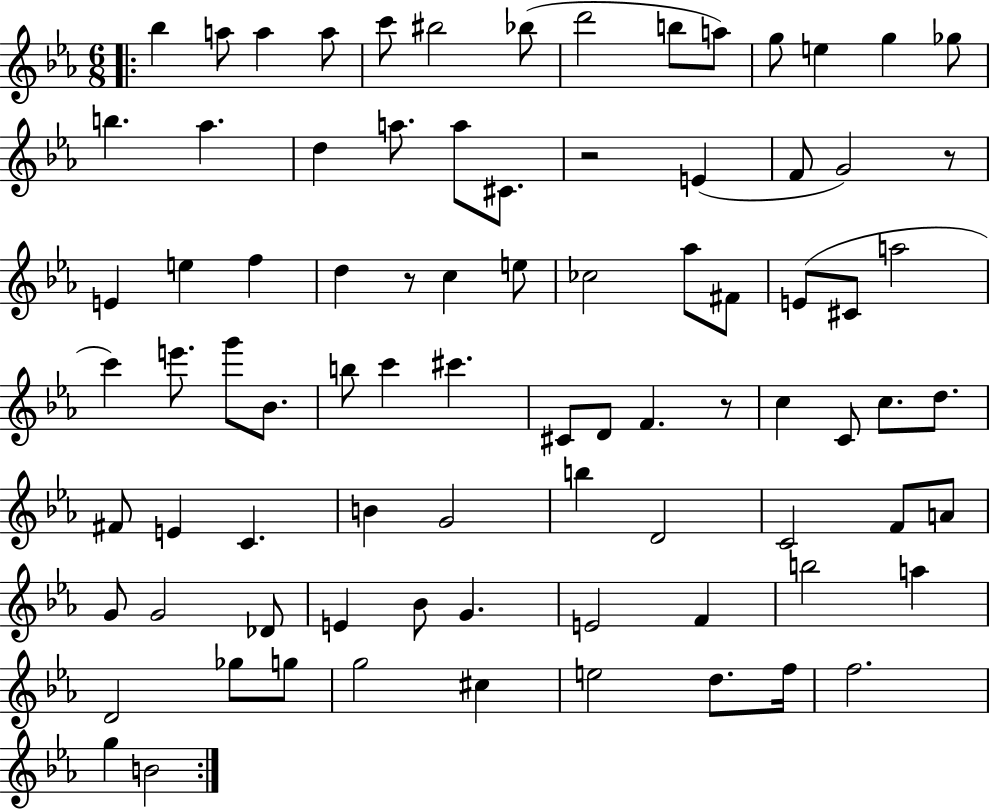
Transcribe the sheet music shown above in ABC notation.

X:1
T:
M:6/8
L:1/8
K:Eb
|: b2 =a =a2 =a | c' ^b4 (_b | d'4 =b =a) | g =e2 g2 _g |
=b3 a3 | d2 =a3/2 =a ^C3/2 | z4 (=E2 | F G4) z |
=E2 =e2 f2 | d2 z c2 =e | _c4 a ^F | (=E ^C =a4 |
c'2) =e'3/2 g' B3/2 | =b c'2 ^c'3 | ^C D F3 z | c2 C c3/2 d3/2 |
^F =E2 C3 | =B2 G4 | =b2 D4 | C4 F =A |
G G4 _D | =E2 B G3 | =E4 F2 | =b4 =a2 |
D4 _g =g | g4 ^c2 | =e4 d3/2 f/2 | f6 |
g2 =B4 :|